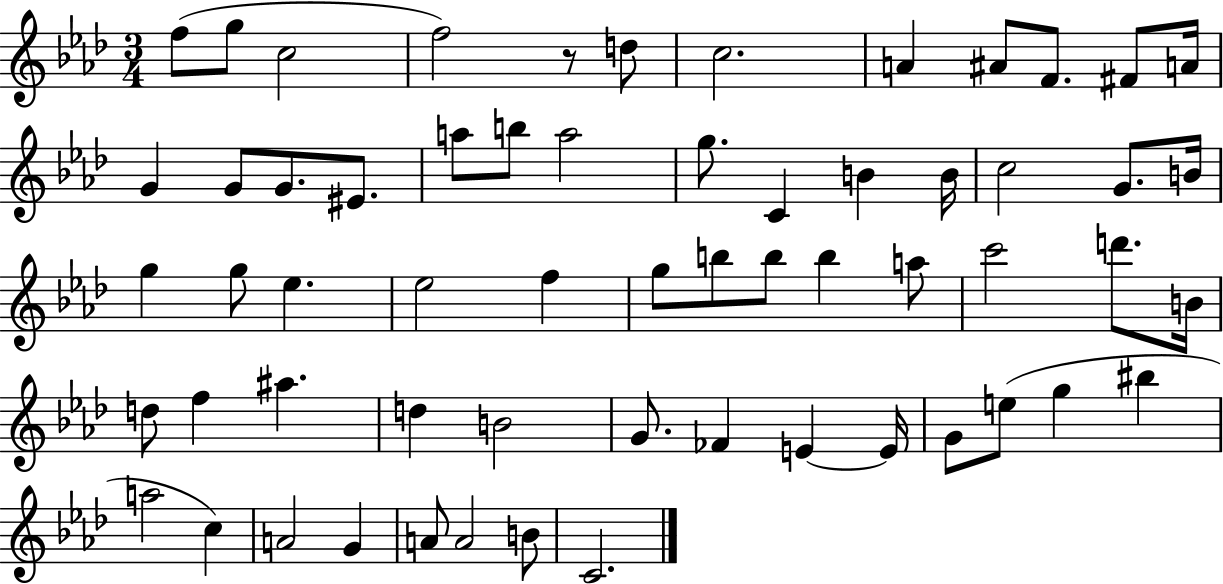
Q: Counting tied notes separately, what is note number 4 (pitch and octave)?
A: F5